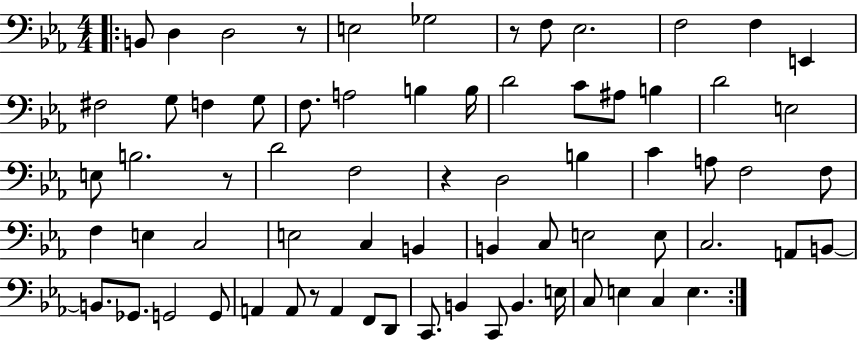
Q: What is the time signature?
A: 4/4